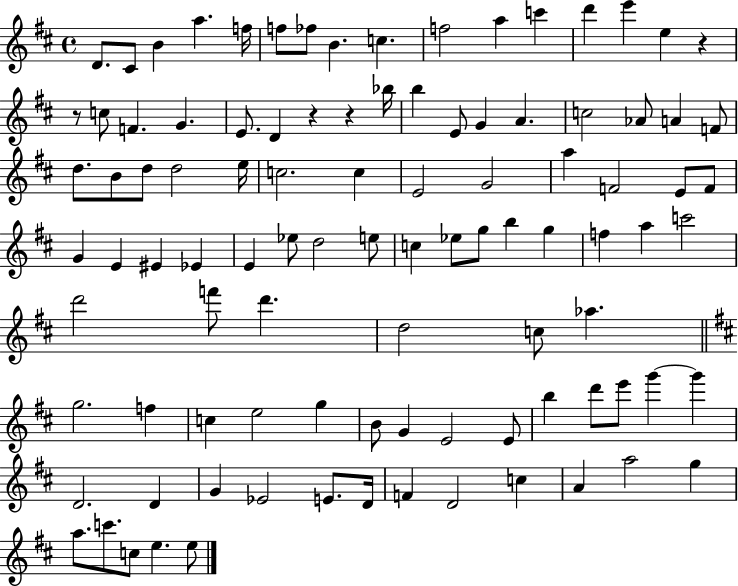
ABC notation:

X:1
T:
M:C
L:1/8
K:D
D3/2 C B2 a3 =f/2 | =f _f B3 =c3 | =f4 a2 =c'2 | d'2 e'2 e2 z2 |
z =c =F3 G3 | E3/2 D2 z2 z2 _b/2 | b2 E G2 A3 | =c4 _A =A2 =F |
d3/2 B d d4 e/2 | =c6 =c2 | E4 G4 | a2 =F4 E =F |
G2 E2 ^E2 _E2 | E2 _e d4 =e | =c2 _e g b2 g2 | =f2 a2 =c'4 |
d'4 =f' d'3 | d4 =c _a3 ||
K:Bm
g6 =f2 | =c2 e4 g2 | B G2 E4 E | b2 d' e' g'2- g'2 |
D6 D2 | G2 _E4 =E3/2 D/2 | =F2 D4 =c2 | A2 a4 g2 |
a3/2 =c'3/2 =c e3 e |]